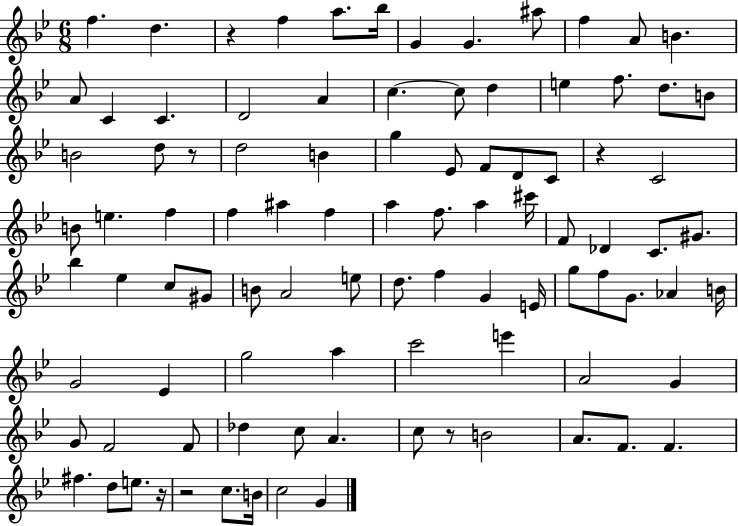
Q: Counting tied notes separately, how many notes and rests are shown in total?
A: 95